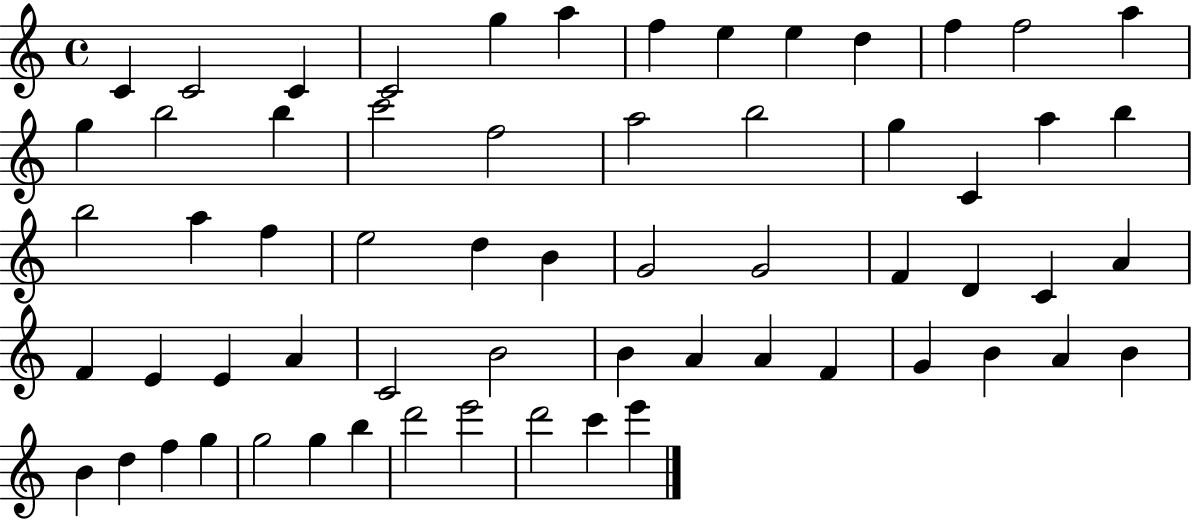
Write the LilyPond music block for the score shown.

{
  \clef treble
  \time 4/4
  \defaultTimeSignature
  \key c \major
  c'4 c'2 c'4 | c'2 g''4 a''4 | f''4 e''4 e''4 d''4 | f''4 f''2 a''4 | \break g''4 b''2 b''4 | c'''2 f''2 | a''2 b''2 | g''4 c'4 a''4 b''4 | \break b''2 a''4 f''4 | e''2 d''4 b'4 | g'2 g'2 | f'4 d'4 c'4 a'4 | \break f'4 e'4 e'4 a'4 | c'2 b'2 | b'4 a'4 a'4 f'4 | g'4 b'4 a'4 b'4 | \break b'4 d''4 f''4 g''4 | g''2 g''4 b''4 | d'''2 e'''2 | d'''2 c'''4 e'''4 | \break \bar "|."
}